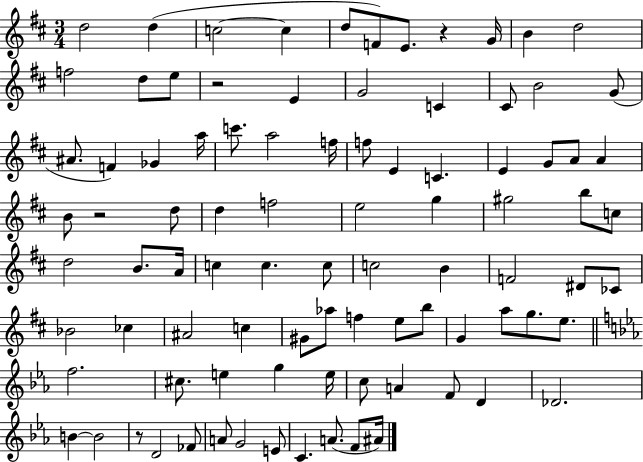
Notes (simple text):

D5/h D5/q C5/h C5/q D5/e F4/e E4/e. R/q G4/s B4/q D5/h F5/h D5/e E5/e R/h E4/q G4/h C4/q C#4/e B4/h G4/e A#4/e. F4/q Gb4/q A5/s C6/e. A5/h F5/s F5/e E4/q C4/q. E4/q G4/e A4/e A4/q B4/e R/h D5/e D5/q F5/h E5/h G5/q G#5/h B5/e C5/e D5/h B4/e. A4/s C5/q C5/q. C5/e C5/h B4/q F4/h D#4/e Cb4/e Bb4/h Cb5/q A#4/h C5/q G#4/e Ab5/e F5/q E5/e B5/e G4/q A5/e G5/e. E5/e. F5/h. C#5/e. E5/q G5/q E5/s C5/e A4/q F4/e D4/q Db4/h. B4/q B4/h R/e D4/h Fb4/e A4/e G4/h E4/e C4/q. A4/e. F4/e A#4/s